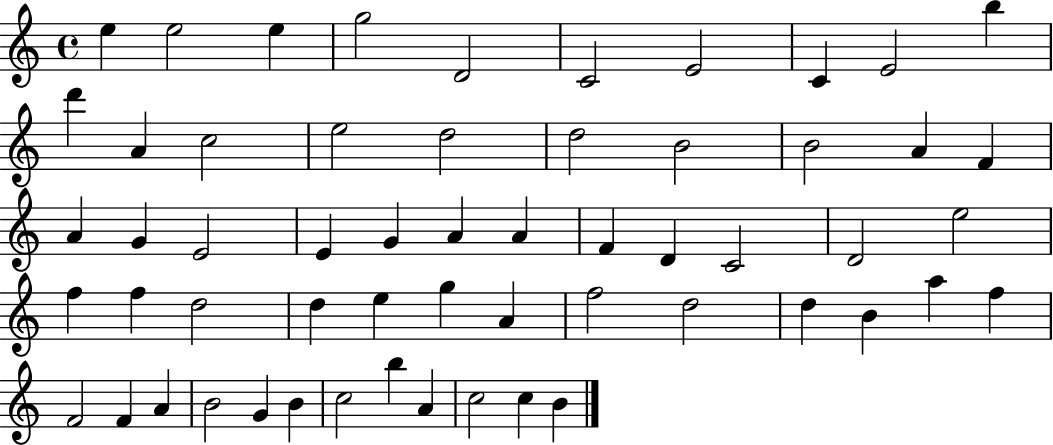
{
  \clef treble
  \time 4/4
  \defaultTimeSignature
  \key c \major
  e''4 e''2 e''4 | g''2 d'2 | c'2 e'2 | c'4 e'2 b''4 | \break d'''4 a'4 c''2 | e''2 d''2 | d''2 b'2 | b'2 a'4 f'4 | \break a'4 g'4 e'2 | e'4 g'4 a'4 a'4 | f'4 d'4 c'2 | d'2 e''2 | \break f''4 f''4 d''2 | d''4 e''4 g''4 a'4 | f''2 d''2 | d''4 b'4 a''4 f''4 | \break f'2 f'4 a'4 | b'2 g'4 b'4 | c''2 b''4 a'4 | c''2 c''4 b'4 | \break \bar "|."
}